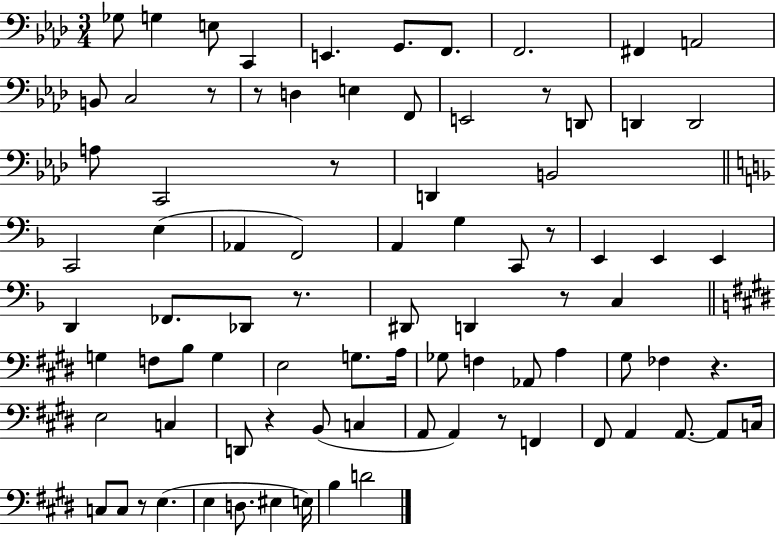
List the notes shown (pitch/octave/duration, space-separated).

Gb3/e G3/q E3/e C2/q E2/q. G2/e. F2/e. F2/h. F#2/q A2/h B2/e C3/h R/e R/e D3/q E3/q F2/e E2/h R/e D2/e D2/q D2/h A3/e C2/h R/e D2/q B2/h C2/h E3/q Ab2/q F2/h A2/q G3/q C2/e R/e E2/q E2/q E2/q D2/q Fb2/e. Db2/e R/e. D#2/e D2/q R/e C3/q G3/q F3/e B3/e G3/q E3/h G3/e. A3/s Gb3/e F3/q Ab2/e A3/q G#3/e Fb3/q R/q. E3/h C3/q D2/e R/q B2/e C3/q A2/e A2/q R/e F2/q F#2/e A2/q A2/e. A2/e C3/s C3/e C3/e R/e E3/q. E3/q D3/e. E#3/q E3/s B3/q D4/h